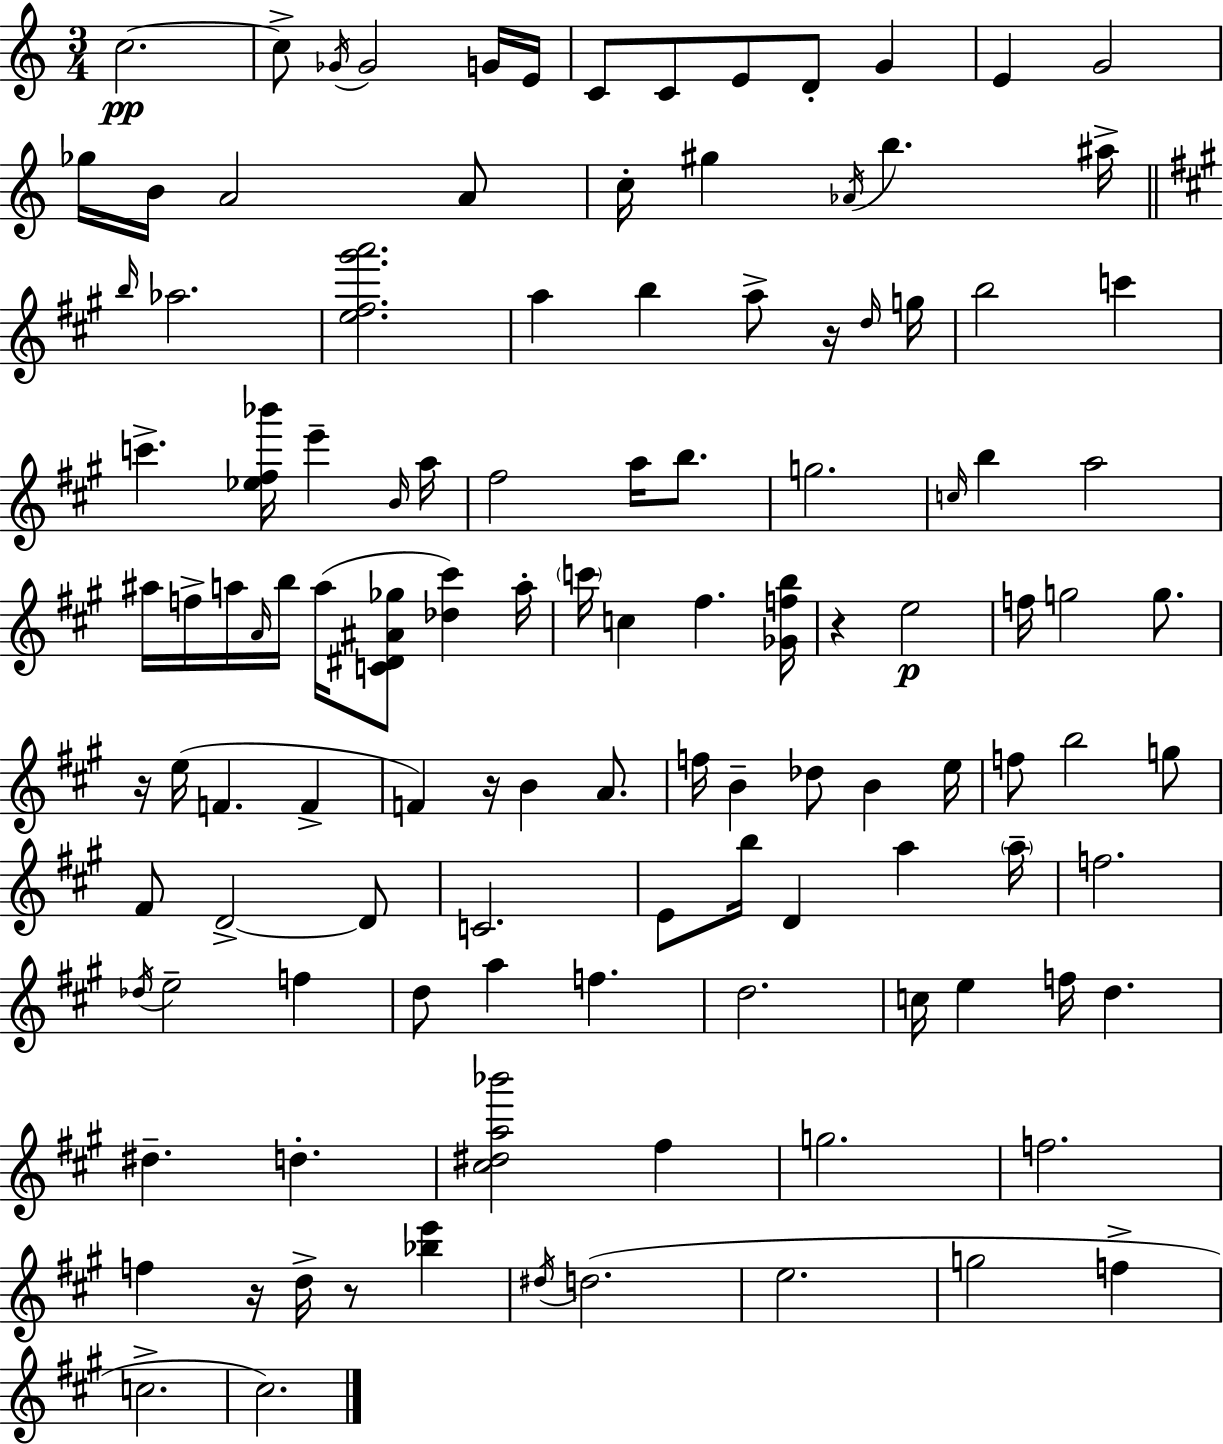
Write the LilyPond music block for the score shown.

{
  \clef treble
  \numericTimeSignature
  \time 3/4
  \key c \major
  c''2.~\pp | c''8-> \acciaccatura { ges'16 } ges'2 g'16 e'16 | c'8 c'8 e'8 d'8-. g'4 | e'4 g'2 | \break ges''16 b'16 a'2 a'8 | c''16-. gis''4 \acciaccatura { aes'16 } b''4. ais''16-> | \bar "||" \break \key a \major \grace { b''16 } aes''2. | <e'' fis'' gis''' a'''>2. | a''4 b''4 a''8-> r16 \grace { d''16 } g''16 | b''2 c'''4 | \break c'''4.-> <ees'' fis'' bes'''>16 e'''4-- \grace { b'16 } a''16 | fis''2 a''16 b''8. | g''2. | \grace { c''16 } b''4 a''2 | \break ais''16 f''16-> a''16 \grace { a'16 } b''16 a''16( <c' dis' ais' ges''>8 <des'' cis'''>4) a''16-. | \parenthesize c'''16 c''4 fis''4. <ges' f'' b''>16 | r4 e''2\p | f''16 g''2 g''8. | \break r16 e''16( f'4. f'4-> | f'4) r16 b'4 a'8. | f''16 b'4-- des''8 b'4 e''16 | f''8 b''2 g''8 | \break fis'8 d'2->~ d'8 | c'2. | e'8 b''16 d'4 a''4 \parenthesize a''16-- | f''2. | \break \acciaccatura { des''16 } e''2-- f''4 | d''8 a''4 f''4. | d''2. | c''16 e''4 f''16 d''4. | \break dis''4.-- d''4.-. | <cis'' dis'' a'' bes'''>2 fis''4 | g''2. | f''2. | \break f''4 r16 d''16-> r8 <bes'' e'''>4 | \acciaccatura { dis''16 } d''2.( | e''2. | g''2 f''4-> | \break c''2.-> | cis''2.) | \bar "|."
}